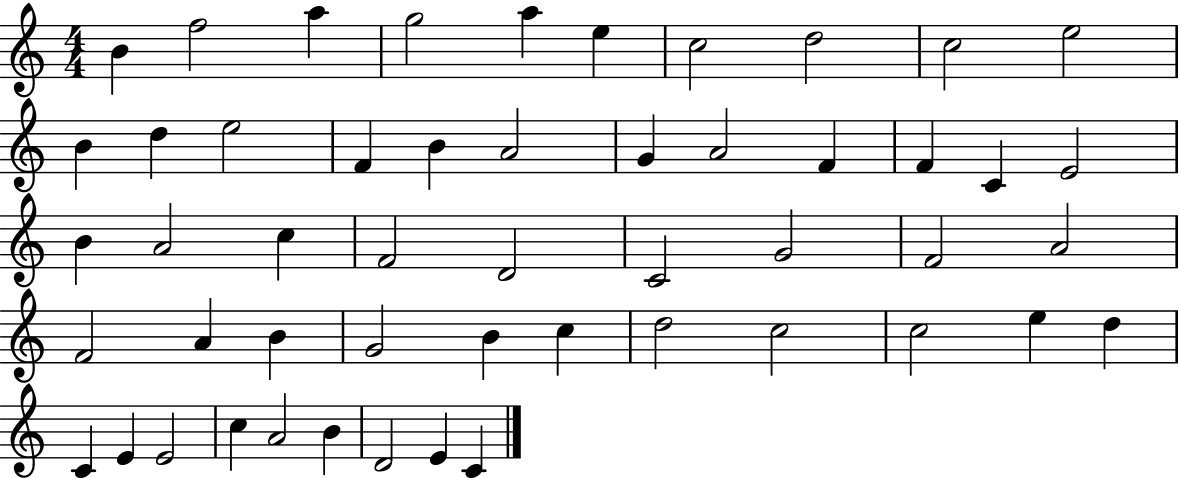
X:1
T:
M:4/4
L:1/8
K:C
B2 f4 a2 | g4 a2 e2 | c4 d4 | c4 e4 |
B2 d2 e4 | F2 B2 A4 | G2 A4 F2 | F2 C2 E4 |
B2 A4 c2 | F4 D4 | C4 G4 | F4 A4 |
F4 A2 B2 | G4 B2 c2 | d4 c4 | c4 e2 d2 |
C2 E2 E4 | c2 A4 B2 | D4 E2 C2 |]